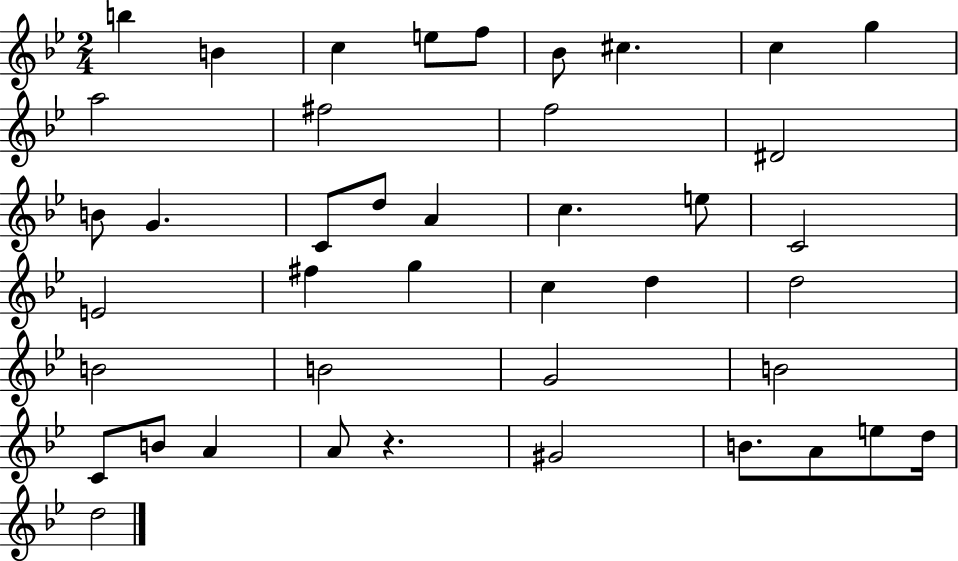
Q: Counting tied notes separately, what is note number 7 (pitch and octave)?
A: C#5